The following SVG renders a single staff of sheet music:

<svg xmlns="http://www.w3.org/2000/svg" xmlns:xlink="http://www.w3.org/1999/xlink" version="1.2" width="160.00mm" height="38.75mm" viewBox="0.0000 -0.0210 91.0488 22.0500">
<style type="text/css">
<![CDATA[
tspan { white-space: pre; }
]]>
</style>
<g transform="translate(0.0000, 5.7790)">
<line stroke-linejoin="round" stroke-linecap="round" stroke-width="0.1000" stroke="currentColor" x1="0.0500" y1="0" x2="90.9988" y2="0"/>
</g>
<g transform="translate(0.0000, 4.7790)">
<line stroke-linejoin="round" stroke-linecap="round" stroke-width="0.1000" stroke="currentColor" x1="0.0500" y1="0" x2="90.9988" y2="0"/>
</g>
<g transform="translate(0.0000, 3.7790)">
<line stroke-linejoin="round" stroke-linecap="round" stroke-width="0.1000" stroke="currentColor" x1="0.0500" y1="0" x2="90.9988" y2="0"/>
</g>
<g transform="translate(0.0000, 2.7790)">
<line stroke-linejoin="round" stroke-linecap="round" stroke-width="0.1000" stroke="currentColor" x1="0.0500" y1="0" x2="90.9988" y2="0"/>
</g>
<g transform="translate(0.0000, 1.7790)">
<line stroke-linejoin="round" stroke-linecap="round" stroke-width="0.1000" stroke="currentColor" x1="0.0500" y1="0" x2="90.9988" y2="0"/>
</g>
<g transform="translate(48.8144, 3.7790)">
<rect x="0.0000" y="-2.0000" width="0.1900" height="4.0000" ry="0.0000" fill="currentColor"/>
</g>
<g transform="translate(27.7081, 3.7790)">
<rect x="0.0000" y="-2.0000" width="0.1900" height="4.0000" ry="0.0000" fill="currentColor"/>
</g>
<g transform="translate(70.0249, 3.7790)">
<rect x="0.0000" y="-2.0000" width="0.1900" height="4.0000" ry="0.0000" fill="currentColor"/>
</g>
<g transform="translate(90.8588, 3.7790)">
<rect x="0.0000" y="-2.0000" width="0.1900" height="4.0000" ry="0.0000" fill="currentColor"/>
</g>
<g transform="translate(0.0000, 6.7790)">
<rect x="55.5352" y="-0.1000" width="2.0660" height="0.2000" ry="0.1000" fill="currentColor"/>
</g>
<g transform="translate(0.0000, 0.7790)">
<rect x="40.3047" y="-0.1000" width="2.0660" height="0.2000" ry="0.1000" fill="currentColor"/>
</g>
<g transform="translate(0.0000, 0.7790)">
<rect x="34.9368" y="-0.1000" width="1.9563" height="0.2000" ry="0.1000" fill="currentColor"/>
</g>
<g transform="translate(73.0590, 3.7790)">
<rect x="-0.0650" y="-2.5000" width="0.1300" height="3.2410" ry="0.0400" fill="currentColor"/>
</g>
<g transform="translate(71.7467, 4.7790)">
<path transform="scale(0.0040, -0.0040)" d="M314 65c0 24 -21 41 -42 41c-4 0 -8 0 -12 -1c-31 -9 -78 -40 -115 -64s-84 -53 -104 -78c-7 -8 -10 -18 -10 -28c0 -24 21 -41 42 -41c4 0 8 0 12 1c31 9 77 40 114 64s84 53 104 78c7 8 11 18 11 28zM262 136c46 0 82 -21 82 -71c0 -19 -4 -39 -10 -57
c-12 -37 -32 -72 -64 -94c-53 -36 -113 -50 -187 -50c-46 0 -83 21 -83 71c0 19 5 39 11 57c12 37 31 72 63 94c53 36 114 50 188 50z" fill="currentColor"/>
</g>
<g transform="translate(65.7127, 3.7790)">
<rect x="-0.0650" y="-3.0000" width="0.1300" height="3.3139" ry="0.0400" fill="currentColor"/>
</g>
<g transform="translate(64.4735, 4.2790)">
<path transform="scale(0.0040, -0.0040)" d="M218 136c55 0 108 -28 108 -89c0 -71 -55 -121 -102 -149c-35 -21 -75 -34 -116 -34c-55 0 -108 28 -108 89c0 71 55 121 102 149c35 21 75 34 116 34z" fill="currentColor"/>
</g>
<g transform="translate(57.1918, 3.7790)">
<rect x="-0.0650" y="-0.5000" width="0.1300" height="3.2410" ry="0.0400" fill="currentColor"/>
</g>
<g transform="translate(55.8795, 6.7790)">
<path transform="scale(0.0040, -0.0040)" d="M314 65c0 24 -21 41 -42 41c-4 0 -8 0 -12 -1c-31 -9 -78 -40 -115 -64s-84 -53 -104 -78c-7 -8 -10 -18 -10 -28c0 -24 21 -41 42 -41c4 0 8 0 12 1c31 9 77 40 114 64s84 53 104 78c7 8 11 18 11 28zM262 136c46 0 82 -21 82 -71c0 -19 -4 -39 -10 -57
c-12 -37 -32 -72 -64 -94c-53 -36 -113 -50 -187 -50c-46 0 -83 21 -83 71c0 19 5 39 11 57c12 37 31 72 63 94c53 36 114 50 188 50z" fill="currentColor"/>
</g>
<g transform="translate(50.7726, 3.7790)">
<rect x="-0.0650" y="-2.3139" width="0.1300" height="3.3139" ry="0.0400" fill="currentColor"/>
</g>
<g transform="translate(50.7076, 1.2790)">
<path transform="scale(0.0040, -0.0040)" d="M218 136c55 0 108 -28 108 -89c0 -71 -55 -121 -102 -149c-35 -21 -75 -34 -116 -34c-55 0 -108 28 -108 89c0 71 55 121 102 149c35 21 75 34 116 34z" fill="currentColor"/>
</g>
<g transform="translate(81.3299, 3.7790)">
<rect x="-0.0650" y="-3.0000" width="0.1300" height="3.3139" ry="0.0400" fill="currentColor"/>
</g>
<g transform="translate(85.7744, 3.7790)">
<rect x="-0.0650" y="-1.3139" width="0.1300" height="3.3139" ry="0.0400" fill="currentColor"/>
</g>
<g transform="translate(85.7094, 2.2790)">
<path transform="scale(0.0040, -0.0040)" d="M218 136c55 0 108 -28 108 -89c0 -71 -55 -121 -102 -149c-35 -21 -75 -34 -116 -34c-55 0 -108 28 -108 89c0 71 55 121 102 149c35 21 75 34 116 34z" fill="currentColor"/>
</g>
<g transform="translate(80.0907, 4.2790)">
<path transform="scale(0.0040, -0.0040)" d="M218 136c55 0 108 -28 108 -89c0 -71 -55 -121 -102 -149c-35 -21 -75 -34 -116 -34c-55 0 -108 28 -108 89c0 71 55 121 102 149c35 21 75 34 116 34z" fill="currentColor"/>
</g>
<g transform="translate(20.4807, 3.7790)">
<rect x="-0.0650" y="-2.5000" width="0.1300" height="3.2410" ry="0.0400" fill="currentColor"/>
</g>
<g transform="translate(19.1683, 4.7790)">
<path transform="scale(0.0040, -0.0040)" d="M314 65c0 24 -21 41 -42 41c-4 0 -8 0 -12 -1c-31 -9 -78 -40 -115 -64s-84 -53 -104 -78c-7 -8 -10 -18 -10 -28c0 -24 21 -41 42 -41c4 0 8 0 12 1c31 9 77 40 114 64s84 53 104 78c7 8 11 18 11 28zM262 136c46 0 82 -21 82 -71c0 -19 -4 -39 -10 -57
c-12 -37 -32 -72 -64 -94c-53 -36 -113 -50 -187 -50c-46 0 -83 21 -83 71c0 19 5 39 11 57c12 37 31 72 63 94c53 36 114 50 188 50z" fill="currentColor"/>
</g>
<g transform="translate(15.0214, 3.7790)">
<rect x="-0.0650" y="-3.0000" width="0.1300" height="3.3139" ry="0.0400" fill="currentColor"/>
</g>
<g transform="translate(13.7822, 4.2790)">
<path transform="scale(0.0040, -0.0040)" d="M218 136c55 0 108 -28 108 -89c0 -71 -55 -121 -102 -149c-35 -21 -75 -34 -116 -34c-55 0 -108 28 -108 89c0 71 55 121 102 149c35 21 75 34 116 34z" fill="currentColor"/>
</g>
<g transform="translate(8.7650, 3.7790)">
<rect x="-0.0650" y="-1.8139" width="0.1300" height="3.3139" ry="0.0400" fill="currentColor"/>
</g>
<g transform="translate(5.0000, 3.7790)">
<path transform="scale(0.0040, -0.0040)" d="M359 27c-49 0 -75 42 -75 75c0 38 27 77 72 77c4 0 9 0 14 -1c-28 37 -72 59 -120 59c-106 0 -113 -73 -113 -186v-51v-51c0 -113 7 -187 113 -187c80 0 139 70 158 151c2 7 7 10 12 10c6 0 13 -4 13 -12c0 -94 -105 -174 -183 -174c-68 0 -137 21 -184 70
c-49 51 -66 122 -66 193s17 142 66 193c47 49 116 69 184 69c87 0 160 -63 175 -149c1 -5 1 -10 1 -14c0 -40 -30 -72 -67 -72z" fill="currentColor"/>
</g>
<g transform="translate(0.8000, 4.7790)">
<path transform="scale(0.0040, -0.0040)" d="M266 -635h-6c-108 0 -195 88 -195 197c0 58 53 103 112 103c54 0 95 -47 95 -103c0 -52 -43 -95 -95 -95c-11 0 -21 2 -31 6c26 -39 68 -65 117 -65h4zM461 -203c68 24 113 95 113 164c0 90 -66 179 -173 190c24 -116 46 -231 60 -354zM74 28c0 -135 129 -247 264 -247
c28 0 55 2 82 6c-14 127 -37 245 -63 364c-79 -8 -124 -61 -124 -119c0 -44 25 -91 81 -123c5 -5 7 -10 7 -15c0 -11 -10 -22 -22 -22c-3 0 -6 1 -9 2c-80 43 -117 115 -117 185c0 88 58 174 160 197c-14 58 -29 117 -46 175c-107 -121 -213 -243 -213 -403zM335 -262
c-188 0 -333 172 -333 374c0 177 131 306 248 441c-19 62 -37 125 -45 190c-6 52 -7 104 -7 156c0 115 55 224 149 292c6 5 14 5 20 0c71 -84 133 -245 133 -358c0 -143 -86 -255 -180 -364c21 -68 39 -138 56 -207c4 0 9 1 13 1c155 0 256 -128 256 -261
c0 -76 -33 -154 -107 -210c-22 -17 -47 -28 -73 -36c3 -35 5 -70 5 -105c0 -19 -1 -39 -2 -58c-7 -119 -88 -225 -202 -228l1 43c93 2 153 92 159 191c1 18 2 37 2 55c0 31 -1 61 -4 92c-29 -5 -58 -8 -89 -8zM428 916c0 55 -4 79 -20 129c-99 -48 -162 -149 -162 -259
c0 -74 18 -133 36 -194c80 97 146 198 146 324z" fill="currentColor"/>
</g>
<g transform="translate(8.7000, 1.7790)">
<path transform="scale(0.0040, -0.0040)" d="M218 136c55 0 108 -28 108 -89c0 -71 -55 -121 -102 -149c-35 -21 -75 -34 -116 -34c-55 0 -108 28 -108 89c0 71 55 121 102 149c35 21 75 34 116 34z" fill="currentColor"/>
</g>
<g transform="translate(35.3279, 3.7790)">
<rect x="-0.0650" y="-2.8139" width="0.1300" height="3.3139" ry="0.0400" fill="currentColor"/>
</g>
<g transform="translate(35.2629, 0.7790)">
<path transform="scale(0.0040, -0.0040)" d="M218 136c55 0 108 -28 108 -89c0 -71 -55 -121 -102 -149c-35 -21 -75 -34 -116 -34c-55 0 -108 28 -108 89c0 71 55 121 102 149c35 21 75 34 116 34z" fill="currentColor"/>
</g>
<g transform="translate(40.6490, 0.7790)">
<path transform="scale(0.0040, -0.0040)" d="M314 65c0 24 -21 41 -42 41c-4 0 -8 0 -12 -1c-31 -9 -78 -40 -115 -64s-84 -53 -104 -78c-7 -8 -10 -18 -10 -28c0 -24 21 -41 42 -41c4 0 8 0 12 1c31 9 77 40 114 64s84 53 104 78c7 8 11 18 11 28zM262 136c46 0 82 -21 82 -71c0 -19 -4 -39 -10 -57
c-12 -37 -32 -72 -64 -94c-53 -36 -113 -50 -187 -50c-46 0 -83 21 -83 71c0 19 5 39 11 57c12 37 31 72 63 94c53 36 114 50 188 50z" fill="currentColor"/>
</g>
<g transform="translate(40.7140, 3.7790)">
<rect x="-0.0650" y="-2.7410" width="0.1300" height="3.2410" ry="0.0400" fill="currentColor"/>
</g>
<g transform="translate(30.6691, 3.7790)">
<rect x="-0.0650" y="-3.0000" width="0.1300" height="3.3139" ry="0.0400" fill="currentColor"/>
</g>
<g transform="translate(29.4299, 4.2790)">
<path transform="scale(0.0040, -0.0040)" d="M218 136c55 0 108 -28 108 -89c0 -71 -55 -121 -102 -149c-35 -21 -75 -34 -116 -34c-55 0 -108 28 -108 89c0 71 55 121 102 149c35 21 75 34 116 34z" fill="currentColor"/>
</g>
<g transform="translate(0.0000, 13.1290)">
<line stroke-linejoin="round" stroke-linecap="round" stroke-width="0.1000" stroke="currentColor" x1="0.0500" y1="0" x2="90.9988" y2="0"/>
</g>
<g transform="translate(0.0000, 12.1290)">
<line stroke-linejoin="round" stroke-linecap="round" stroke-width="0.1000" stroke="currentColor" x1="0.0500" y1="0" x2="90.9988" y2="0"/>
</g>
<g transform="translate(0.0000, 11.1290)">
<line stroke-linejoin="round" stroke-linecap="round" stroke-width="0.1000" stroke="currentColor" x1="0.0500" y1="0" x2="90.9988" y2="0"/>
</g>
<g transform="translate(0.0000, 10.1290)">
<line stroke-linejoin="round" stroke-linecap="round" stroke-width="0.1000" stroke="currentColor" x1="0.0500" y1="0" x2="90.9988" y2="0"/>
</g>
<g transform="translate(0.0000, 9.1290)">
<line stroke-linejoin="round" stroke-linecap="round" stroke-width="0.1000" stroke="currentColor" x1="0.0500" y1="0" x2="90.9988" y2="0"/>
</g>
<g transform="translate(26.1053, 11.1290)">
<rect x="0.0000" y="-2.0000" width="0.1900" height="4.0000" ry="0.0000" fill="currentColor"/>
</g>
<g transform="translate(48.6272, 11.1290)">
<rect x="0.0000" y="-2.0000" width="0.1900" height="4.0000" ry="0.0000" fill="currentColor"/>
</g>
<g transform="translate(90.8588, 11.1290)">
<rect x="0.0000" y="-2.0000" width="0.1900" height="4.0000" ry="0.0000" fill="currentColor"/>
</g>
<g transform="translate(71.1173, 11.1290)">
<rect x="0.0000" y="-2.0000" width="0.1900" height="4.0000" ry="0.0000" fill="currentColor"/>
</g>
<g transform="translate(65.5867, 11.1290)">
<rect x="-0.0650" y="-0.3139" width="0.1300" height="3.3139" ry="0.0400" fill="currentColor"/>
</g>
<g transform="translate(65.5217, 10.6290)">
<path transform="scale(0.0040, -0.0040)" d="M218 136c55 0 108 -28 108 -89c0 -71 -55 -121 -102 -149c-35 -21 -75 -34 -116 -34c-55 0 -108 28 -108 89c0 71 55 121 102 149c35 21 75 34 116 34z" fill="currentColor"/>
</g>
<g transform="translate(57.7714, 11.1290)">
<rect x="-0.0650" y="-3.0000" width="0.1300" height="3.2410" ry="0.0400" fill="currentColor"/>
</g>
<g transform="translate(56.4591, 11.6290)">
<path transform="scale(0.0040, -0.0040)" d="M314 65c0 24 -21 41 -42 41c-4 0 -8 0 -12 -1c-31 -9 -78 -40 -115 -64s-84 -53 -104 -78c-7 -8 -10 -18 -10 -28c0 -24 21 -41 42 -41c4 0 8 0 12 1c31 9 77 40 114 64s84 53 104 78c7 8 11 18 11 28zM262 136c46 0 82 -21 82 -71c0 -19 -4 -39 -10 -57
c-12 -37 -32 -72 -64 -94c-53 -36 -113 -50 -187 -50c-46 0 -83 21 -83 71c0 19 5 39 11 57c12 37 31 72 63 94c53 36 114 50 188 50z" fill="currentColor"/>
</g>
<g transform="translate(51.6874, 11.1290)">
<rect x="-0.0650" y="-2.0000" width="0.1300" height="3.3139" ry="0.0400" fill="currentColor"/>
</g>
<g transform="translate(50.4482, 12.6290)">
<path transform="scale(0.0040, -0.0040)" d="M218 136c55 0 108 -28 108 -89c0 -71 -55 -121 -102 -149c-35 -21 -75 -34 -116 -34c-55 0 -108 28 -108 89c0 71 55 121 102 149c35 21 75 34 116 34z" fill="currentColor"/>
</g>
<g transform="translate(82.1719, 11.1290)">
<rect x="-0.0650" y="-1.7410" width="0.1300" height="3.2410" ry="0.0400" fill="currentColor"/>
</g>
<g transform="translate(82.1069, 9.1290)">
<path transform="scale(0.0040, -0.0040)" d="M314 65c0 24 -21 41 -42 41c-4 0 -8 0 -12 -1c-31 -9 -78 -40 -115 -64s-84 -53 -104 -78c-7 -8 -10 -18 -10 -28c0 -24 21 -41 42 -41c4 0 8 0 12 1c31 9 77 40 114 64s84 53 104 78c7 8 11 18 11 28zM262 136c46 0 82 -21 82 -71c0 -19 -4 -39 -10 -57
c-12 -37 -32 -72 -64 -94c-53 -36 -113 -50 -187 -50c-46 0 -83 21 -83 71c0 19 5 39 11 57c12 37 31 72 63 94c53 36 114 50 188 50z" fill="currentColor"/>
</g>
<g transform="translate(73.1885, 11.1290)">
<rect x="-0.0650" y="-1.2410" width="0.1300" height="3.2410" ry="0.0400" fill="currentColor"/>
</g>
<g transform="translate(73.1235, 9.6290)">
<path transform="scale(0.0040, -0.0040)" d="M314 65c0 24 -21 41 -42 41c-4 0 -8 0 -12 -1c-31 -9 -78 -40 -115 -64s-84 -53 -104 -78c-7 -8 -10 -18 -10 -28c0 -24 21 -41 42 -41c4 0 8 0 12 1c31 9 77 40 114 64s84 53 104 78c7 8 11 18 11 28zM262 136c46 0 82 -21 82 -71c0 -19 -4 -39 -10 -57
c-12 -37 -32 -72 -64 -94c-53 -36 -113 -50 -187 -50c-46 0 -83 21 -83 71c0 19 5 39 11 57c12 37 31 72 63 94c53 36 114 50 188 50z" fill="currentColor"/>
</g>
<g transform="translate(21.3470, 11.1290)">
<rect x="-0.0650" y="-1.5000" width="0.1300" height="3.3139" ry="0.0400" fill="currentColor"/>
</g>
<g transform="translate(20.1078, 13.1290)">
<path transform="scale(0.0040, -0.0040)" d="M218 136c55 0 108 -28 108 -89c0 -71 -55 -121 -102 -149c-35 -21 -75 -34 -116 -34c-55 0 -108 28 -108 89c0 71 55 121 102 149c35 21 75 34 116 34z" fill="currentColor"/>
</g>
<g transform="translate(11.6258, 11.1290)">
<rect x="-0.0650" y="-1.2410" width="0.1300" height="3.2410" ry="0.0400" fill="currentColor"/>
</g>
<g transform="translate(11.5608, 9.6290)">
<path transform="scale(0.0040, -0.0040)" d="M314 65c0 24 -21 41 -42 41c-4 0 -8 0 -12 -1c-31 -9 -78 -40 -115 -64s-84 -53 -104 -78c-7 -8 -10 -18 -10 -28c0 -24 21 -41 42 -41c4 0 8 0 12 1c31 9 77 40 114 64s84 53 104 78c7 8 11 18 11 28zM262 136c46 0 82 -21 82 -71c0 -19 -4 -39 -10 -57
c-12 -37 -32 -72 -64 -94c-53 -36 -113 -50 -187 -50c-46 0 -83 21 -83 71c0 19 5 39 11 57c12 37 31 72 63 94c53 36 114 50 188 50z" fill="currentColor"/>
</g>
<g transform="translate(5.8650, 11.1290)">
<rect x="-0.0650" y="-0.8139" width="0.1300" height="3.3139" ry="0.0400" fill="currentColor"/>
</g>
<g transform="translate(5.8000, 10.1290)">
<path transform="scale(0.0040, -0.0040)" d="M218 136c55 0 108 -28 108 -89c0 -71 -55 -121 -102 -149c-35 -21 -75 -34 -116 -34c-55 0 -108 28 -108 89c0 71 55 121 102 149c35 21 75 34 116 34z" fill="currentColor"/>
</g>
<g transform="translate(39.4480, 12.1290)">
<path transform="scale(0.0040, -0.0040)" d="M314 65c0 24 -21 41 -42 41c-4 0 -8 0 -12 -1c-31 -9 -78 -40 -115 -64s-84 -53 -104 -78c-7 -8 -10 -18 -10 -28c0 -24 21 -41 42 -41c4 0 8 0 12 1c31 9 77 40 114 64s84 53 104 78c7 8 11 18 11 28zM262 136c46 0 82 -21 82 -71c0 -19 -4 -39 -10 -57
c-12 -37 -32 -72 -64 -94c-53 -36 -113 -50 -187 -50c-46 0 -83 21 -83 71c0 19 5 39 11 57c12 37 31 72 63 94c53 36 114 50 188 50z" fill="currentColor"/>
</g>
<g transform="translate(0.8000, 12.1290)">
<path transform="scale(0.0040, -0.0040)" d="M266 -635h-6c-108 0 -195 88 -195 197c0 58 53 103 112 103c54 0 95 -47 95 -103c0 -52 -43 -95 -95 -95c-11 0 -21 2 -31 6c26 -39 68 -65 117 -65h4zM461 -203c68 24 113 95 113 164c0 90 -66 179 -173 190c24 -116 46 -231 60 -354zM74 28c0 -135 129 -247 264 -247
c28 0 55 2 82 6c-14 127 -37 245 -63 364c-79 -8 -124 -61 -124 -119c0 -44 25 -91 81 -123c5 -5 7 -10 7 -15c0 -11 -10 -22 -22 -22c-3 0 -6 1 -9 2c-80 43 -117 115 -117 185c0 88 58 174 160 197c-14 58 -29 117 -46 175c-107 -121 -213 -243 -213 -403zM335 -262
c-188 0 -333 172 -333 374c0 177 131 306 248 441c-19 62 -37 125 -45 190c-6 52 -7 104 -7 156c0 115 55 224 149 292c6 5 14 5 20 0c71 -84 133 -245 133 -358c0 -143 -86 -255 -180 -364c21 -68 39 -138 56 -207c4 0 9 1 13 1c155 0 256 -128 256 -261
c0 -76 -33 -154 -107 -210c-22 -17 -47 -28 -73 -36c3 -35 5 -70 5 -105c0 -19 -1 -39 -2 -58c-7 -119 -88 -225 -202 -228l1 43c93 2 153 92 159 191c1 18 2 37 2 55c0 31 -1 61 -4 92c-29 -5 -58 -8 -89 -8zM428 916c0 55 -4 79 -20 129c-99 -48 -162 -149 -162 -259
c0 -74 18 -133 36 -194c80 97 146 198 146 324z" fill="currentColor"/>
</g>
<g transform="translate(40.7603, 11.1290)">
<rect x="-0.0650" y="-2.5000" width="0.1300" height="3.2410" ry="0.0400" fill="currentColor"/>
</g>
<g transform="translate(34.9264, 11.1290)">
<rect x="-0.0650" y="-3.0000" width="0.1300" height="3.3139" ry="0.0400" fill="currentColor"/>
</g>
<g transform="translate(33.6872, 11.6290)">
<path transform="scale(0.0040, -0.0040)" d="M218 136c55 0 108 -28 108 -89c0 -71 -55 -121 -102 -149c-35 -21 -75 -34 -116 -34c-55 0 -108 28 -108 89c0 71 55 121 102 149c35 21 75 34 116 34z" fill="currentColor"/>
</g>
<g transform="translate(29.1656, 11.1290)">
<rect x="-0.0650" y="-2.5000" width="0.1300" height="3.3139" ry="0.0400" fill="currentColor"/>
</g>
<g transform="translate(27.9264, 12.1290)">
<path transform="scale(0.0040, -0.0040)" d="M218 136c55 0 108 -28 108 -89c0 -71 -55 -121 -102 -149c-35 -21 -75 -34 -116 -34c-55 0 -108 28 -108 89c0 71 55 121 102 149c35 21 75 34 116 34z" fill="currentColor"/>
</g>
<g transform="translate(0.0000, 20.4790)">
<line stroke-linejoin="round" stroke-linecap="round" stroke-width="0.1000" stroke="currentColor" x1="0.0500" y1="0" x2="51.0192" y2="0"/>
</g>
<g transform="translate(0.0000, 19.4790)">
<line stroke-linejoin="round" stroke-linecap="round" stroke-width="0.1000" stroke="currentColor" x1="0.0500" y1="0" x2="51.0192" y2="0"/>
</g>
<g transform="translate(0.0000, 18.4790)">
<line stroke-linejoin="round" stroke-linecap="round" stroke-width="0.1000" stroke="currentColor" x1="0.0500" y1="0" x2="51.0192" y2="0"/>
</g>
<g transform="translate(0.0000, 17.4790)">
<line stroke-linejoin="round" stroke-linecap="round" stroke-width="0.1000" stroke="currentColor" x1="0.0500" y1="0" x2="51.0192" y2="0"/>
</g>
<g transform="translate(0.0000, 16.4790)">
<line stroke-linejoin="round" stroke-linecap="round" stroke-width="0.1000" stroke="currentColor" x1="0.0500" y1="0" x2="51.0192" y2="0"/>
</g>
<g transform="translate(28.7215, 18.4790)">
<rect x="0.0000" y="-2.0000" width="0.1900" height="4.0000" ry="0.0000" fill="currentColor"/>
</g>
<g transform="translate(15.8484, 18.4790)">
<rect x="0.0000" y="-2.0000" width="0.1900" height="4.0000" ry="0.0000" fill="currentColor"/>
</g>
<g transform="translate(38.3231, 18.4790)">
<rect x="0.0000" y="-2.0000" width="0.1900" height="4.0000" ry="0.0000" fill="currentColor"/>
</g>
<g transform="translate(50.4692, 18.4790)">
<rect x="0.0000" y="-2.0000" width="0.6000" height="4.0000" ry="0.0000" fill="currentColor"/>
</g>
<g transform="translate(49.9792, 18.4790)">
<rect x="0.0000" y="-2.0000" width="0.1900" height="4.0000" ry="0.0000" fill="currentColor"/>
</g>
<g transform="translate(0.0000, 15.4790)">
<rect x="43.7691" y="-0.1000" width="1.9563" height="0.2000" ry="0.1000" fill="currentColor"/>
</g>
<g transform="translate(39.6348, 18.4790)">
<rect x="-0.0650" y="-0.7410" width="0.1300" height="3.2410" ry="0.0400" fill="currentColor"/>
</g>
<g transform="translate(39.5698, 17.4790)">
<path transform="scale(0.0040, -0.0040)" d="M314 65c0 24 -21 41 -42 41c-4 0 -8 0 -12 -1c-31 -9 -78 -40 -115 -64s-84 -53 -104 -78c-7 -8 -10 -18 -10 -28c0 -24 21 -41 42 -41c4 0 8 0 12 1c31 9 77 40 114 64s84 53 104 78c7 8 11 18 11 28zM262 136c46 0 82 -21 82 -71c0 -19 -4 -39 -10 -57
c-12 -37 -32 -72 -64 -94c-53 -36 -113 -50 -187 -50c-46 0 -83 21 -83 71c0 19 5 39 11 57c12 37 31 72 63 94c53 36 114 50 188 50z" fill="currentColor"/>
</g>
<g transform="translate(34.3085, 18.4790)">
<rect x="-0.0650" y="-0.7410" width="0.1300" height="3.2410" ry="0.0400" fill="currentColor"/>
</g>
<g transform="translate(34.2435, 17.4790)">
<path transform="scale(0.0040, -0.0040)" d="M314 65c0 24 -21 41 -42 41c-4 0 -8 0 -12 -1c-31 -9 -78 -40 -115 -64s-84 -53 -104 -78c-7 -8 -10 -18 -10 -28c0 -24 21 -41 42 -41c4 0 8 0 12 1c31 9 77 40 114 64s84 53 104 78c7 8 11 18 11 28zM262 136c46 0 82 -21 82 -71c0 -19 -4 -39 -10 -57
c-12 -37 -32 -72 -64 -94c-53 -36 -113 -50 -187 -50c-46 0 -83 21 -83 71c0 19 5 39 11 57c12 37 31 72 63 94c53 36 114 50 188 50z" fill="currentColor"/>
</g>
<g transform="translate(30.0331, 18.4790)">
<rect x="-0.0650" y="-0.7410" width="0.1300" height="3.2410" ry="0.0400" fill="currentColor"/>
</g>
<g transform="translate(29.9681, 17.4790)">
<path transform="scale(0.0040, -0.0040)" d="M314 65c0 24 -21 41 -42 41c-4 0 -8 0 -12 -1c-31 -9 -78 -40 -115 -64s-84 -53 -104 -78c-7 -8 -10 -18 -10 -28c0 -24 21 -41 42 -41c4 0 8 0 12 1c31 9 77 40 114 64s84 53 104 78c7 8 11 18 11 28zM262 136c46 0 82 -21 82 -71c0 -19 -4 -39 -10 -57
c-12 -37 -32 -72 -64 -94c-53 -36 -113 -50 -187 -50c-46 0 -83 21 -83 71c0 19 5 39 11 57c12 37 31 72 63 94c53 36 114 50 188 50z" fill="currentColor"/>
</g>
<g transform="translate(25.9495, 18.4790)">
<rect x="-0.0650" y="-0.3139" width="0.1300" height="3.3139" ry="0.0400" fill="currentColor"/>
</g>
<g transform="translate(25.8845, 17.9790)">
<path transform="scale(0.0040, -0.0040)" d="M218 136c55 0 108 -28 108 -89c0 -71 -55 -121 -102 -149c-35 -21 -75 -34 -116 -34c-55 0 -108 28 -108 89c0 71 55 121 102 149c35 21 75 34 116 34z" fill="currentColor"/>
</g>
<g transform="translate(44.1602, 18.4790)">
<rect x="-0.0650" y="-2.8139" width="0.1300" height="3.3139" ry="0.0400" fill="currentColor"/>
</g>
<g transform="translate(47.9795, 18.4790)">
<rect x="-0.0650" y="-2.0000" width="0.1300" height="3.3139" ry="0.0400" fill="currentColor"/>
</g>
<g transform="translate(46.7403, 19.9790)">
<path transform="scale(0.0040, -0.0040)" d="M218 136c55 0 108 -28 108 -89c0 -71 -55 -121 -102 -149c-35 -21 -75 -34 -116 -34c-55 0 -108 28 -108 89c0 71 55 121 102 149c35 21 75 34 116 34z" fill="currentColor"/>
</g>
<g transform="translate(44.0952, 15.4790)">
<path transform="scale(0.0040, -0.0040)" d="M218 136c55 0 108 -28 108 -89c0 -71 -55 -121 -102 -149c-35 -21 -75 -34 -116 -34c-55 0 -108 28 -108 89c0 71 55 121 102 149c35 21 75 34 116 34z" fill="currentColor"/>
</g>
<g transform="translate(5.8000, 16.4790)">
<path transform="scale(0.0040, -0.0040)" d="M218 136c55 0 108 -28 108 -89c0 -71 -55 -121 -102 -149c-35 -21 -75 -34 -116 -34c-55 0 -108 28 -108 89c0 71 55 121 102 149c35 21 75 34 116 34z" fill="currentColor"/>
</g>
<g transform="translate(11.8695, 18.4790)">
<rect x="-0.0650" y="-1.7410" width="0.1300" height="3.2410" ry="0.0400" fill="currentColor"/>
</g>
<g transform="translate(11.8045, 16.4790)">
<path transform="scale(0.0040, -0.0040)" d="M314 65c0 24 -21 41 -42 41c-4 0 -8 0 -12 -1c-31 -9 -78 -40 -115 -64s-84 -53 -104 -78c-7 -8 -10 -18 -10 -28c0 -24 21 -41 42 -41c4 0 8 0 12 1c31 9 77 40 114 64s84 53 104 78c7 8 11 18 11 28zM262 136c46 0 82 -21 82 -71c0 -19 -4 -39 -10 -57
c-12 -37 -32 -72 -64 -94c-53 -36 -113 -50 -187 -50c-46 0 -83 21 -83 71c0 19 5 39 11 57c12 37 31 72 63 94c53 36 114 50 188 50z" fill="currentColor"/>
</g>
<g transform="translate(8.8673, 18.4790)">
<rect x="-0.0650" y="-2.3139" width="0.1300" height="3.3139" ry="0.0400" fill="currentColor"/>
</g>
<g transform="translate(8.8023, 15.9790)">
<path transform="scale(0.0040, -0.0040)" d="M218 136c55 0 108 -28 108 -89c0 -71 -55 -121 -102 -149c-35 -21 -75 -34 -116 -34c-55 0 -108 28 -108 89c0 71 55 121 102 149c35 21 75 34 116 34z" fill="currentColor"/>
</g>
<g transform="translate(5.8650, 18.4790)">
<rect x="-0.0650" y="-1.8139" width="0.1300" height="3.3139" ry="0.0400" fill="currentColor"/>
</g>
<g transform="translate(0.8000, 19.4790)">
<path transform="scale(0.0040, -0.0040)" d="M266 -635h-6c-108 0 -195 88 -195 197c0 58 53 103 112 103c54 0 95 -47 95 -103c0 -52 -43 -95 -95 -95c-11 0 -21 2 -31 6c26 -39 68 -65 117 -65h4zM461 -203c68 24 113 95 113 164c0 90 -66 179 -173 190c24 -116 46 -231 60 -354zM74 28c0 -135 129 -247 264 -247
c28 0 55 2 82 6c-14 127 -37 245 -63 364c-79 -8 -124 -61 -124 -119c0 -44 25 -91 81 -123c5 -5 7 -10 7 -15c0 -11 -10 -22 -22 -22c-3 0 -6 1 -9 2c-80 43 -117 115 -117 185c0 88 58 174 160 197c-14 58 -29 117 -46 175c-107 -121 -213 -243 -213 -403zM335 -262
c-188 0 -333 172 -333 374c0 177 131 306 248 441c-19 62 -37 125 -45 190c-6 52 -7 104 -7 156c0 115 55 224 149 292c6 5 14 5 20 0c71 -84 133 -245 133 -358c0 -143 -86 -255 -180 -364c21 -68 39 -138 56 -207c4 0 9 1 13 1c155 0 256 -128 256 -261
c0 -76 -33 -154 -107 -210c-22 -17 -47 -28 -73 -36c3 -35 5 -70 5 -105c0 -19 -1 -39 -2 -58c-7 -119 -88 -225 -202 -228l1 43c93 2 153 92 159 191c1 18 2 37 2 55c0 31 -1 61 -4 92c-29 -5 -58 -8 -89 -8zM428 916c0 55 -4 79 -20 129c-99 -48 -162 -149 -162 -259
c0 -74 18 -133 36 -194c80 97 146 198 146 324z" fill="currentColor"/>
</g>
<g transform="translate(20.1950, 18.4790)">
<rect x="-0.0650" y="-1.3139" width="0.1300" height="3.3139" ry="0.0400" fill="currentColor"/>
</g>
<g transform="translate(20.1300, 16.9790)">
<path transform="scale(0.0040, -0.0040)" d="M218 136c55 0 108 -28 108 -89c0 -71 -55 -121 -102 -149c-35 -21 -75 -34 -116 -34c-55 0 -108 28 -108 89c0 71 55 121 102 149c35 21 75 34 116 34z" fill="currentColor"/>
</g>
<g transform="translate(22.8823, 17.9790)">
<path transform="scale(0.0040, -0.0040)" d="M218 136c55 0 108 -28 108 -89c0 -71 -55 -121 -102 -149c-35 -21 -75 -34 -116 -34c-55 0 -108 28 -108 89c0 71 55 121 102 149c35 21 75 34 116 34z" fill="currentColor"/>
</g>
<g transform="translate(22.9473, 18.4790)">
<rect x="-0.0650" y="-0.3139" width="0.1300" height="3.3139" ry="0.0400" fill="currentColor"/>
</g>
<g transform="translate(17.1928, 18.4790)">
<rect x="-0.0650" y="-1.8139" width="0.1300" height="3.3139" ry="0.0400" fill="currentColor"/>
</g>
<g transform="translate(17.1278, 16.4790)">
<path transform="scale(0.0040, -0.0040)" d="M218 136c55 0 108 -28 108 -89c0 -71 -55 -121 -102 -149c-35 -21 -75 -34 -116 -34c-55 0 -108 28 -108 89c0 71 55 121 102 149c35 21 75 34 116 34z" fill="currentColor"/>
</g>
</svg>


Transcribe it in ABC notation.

X:1
T:
M:C
L:1/8
K:C
f2 A2 G4 | A2 a2 a4 | g2 C4 A2 | G4 A2 e2 |
d2 e4 E2 | G2 A2 G4 | F2 A4 c2 | e4 f4 |
f2 g2 f4 | f2 e2 c2 c2 | d4 d4 | d4 a2 F2 |]